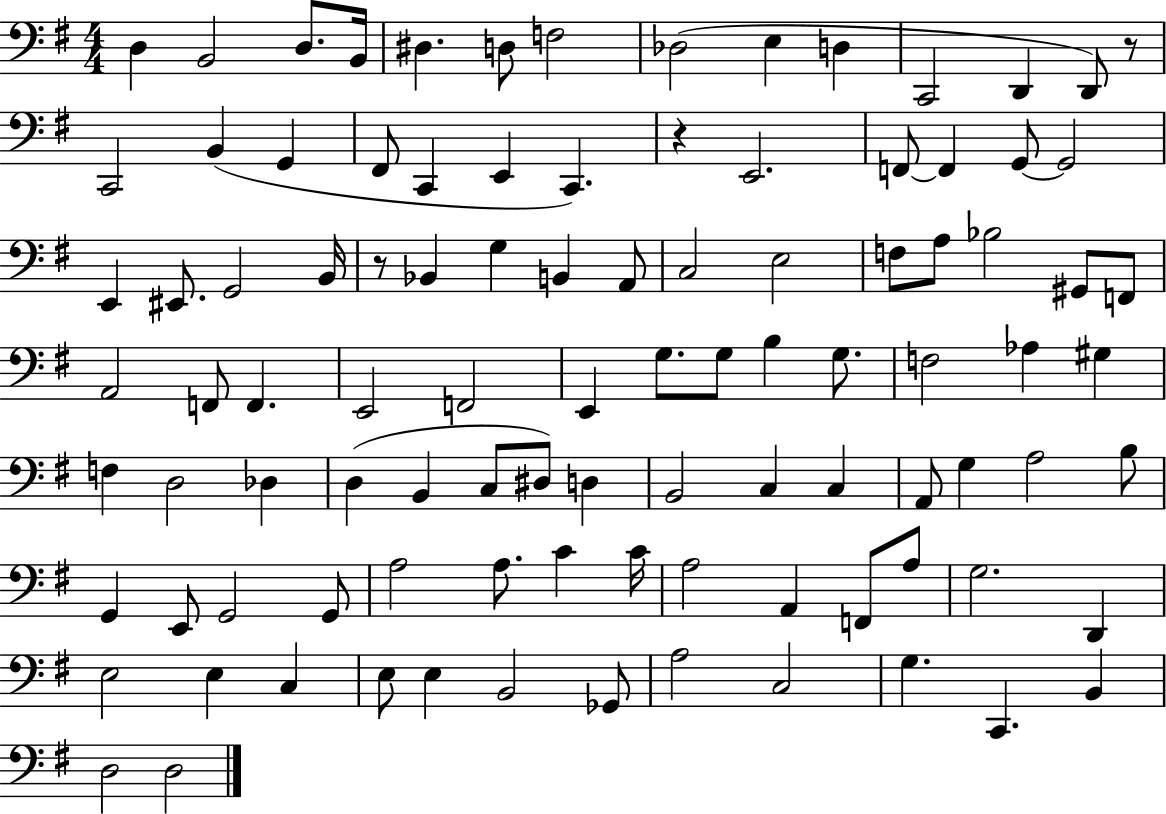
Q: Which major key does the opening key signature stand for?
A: G major